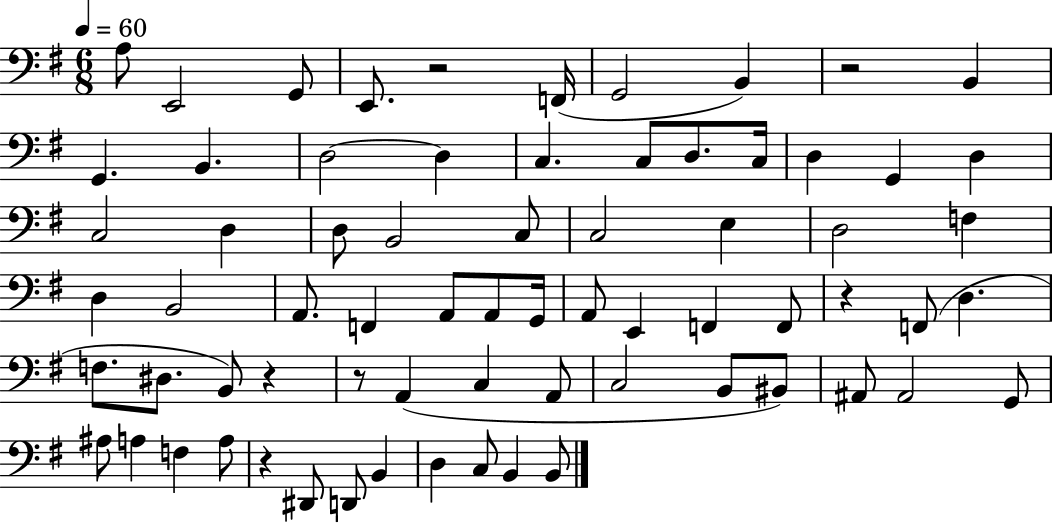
A3/e E2/h G2/e E2/e. R/h F2/s G2/h B2/q R/h B2/q G2/q. B2/q. D3/h D3/q C3/q. C3/e D3/e. C3/s D3/q G2/q D3/q C3/h D3/q D3/e B2/h C3/e C3/h E3/q D3/h F3/q D3/q B2/h A2/e. F2/q A2/e A2/e G2/s A2/e E2/q F2/q F2/e R/q F2/e D3/q. F3/e. D#3/e. B2/e R/q R/e A2/q C3/q A2/e C3/h B2/e B#2/e A#2/e A#2/h G2/e A#3/e A3/q F3/q A3/e R/q D#2/e D2/e B2/q D3/q C3/e B2/q B2/e